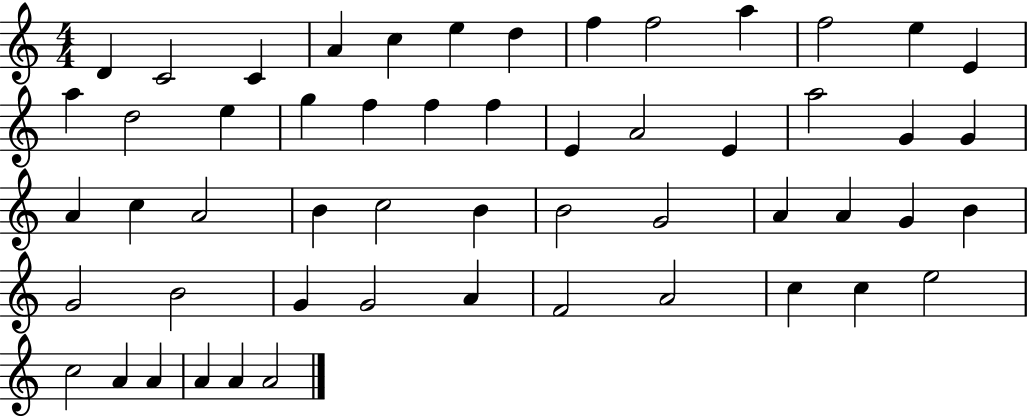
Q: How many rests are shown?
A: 0